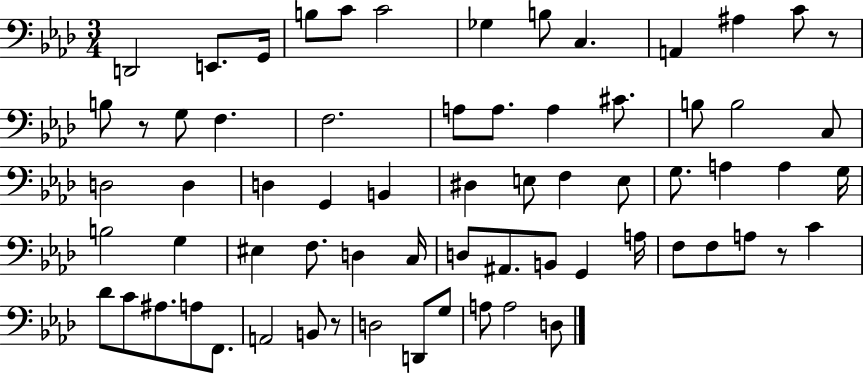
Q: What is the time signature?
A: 3/4